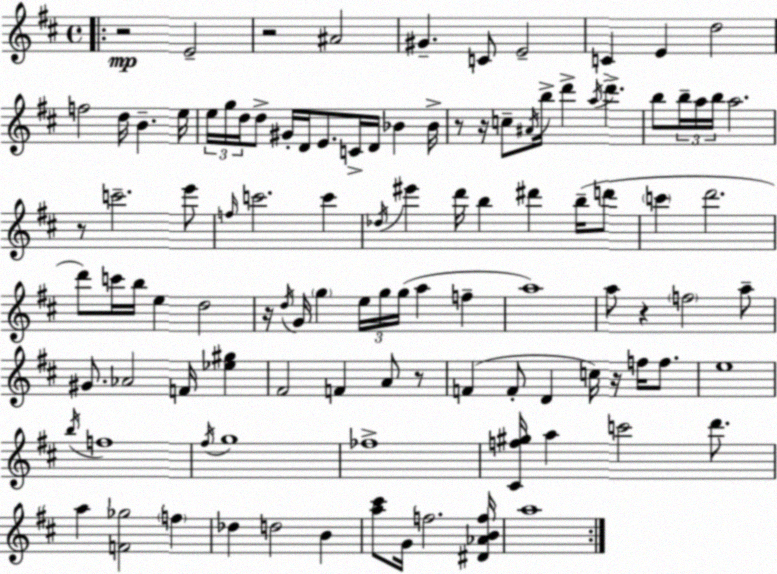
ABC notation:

X:1
T:
M:C
L:1/8
K:D
|: !mp!z4 !tenuto!E4 | z4 ^A4 | !tenuto!^G3 =C !tenuto!E4 | =C2 E2 d4 |
=f4 d/2 !tenuto!B3 e/2 | (3e/2 g/2 d/2 !accent!d .^G/2 D/2 E3/2 !accent!=C/2 D/2 _B2 !accent!_B/2 | z z/2 !tenuto!=c {/^A/2} !accent!b/2 !accent!d'2 {/=a/2} !accent!d'3 | b (3!tenuto!b/2 a/2 b/2 a6 |
z !tenuto!=c'6 e' | {=f/2} =c'6 =c'2 | {/_d/2} ^e'2 =d'/2 b2 ^d'2 (!tenuto!b/2 =d' | =c'2 d'6 |
d') =c'/2 b/2 e2 d4 | z/2 {/d/2} G/2 g2 (3e/2 g/2 (g/2 a2 !tenuto!=f2 | a8) | a z2 =f4 !tenuto!a |
^G3/2 _A4 =F/2 [_e^g]2 | F4 =F2 A z | (=F2 .=F D2 =c/2) z/2 =f/2 =f3/2 | e8 |
{/b/2} =f8 | {/f/2} g8 | !accent!_f8 | [C=f^g]/2 a2 =c'4 d'3/2 |
a2 [=F_g]4 =f2 | _d2 =d4 B2 | [ac'] G/2 =f6 [^D_AB=f]/2 | a8 :|